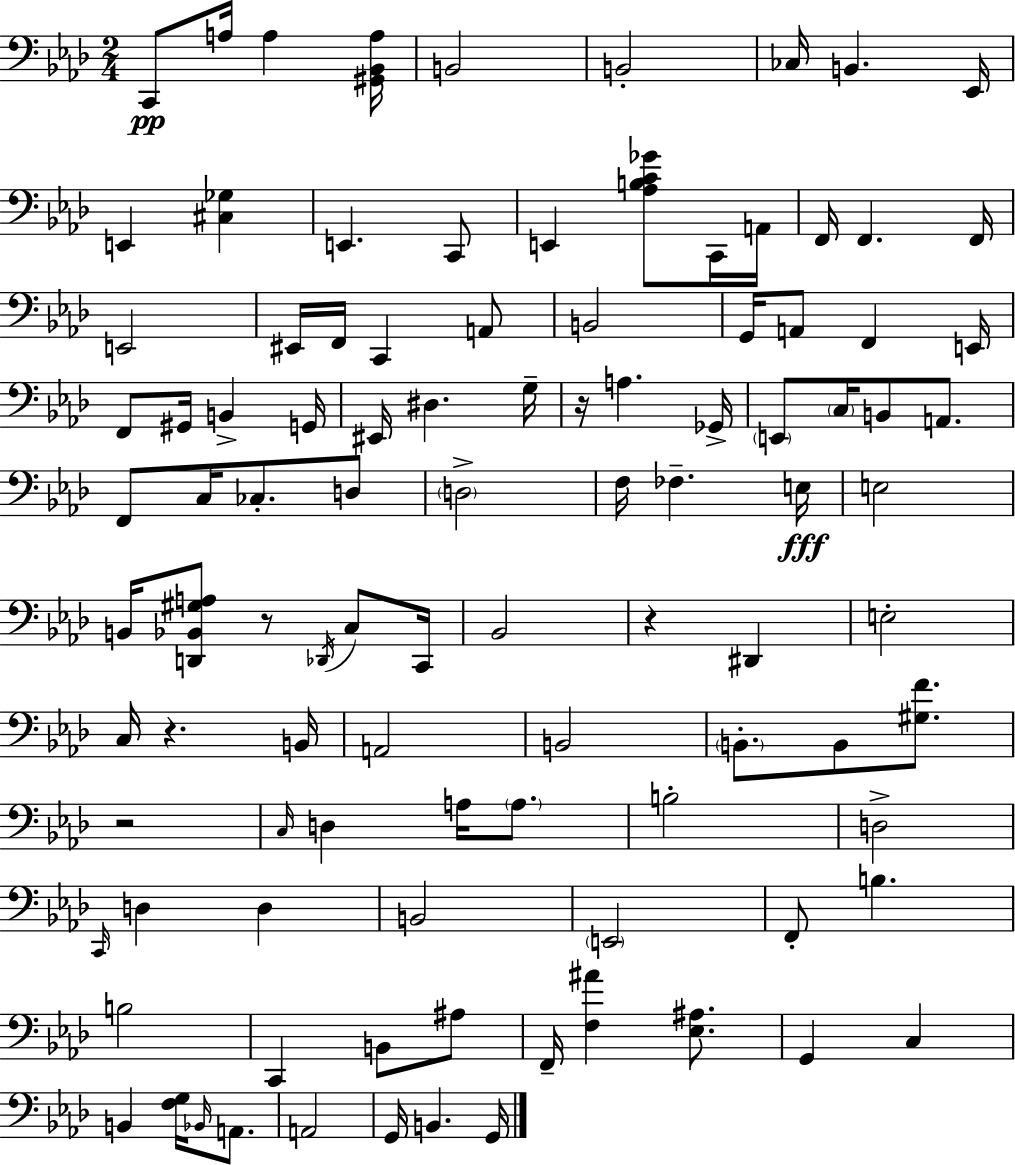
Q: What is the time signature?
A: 2/4